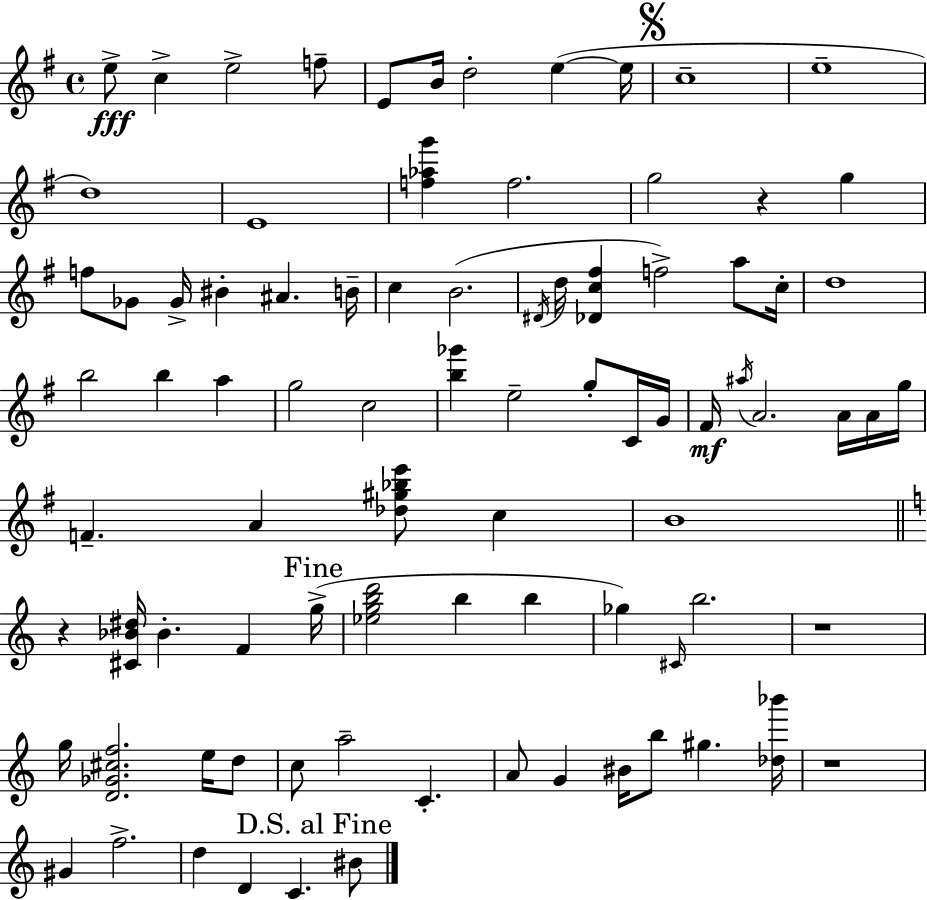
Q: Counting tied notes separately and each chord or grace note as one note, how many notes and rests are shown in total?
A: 86